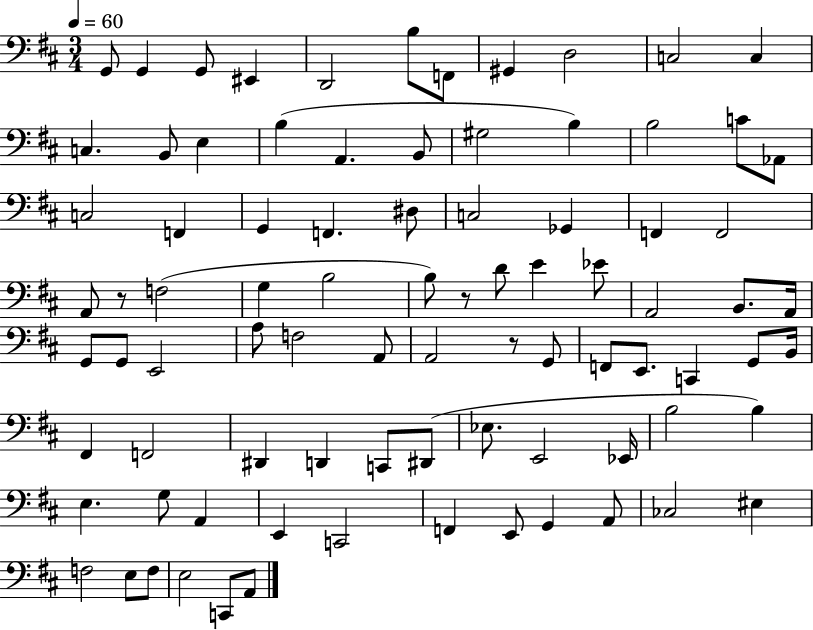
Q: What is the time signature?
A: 3/4